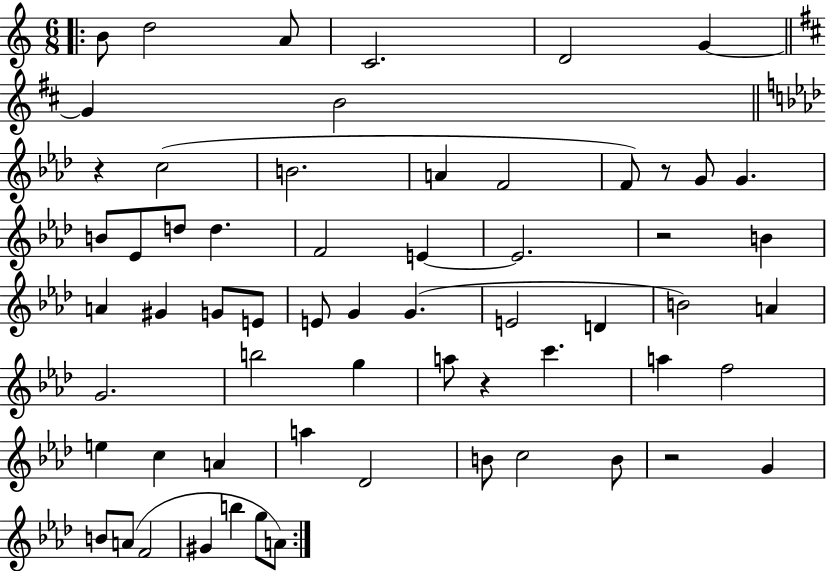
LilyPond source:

{
  \clef treble
  \numericTimeSignature
  \time 6/8
  \key c \major
  \repeat volta 2 { \bar ".|:" b'8 d''2 a'8 | c'2. | d'2 g'4~ | \bar "||" \break \key b \minor g'4 b'2 | \bar "||" \break \key f \minor r4 c''2( | b'2. | a'4 f'2 | f'8) r8 g'8 g'4. | \break b'8 ees'8 d''8 d''4. | f'2 e'4~ | e'2. | r2 b'4 | \break a'4 gis'4 g'8 e'8 | e'8 g'4 g'4.( | e'2 d'4 | b'2) a'4 | \break g'2. | b''2 g''4 | a''8 r4 c'''4. | a''4 f''2 | \break e''4 c''4 a'4 | a''4 des'2 | b'8 c''2 b'8 | r2 g'4 | \break b'8 a'8( f'2 | gis'4 b''4 g''8 a'8) | }
}